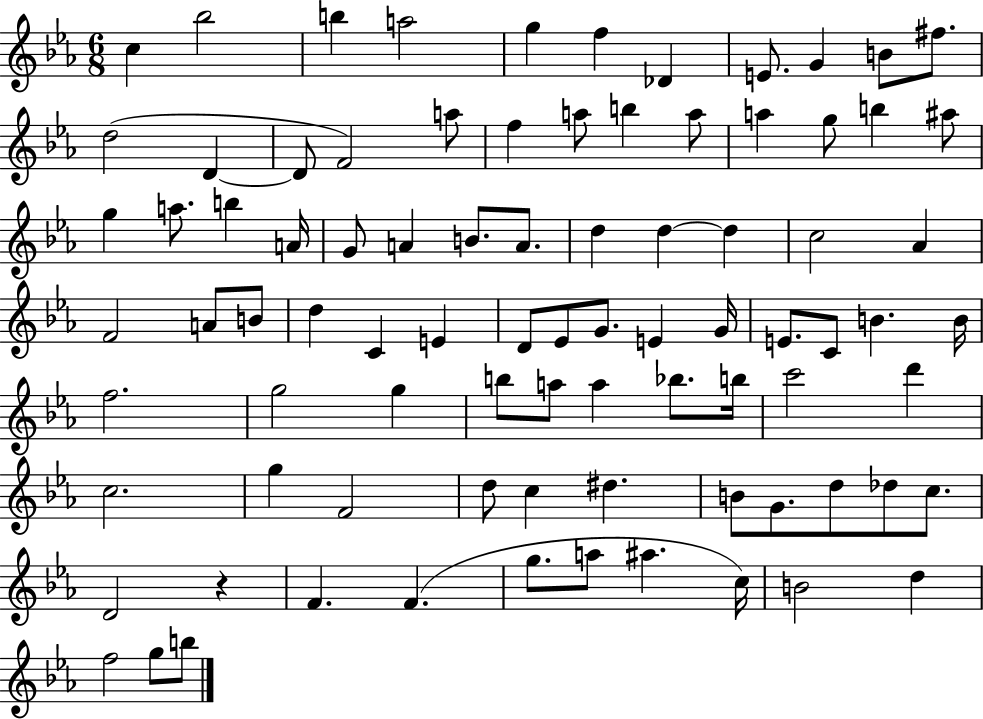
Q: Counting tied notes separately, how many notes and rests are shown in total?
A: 86